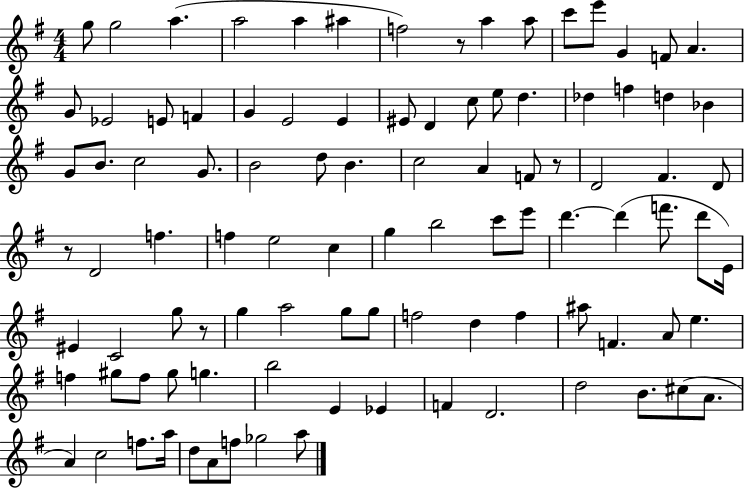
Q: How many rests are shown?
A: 4